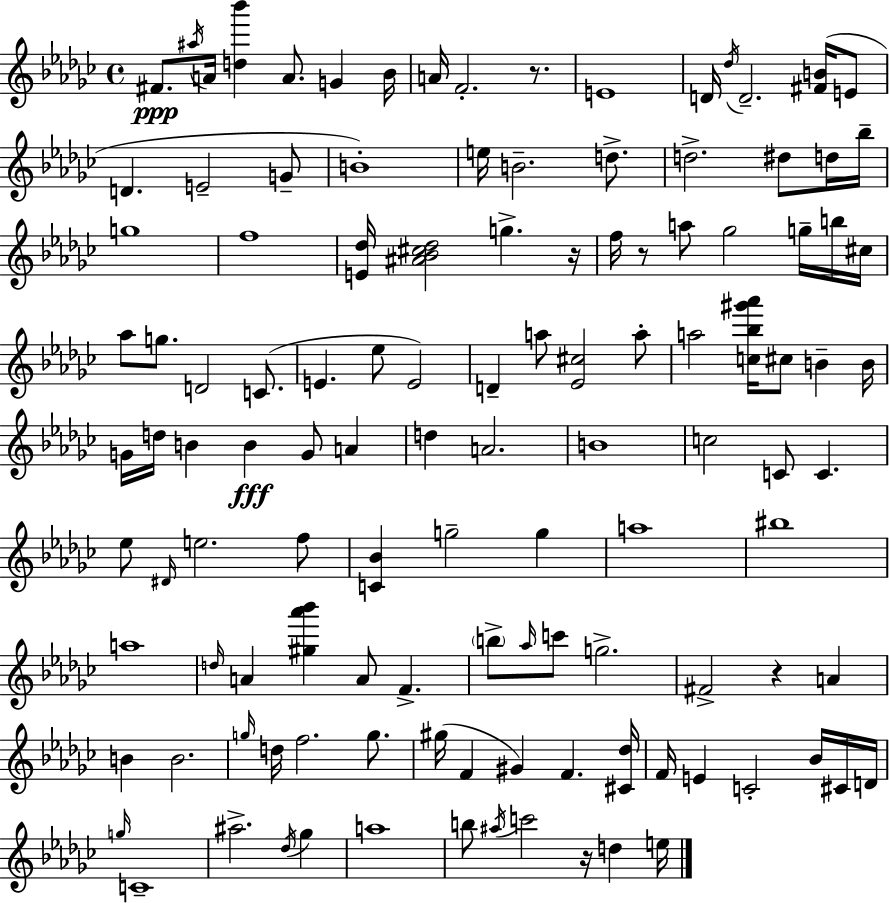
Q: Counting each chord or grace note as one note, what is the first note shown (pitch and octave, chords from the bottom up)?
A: F#4